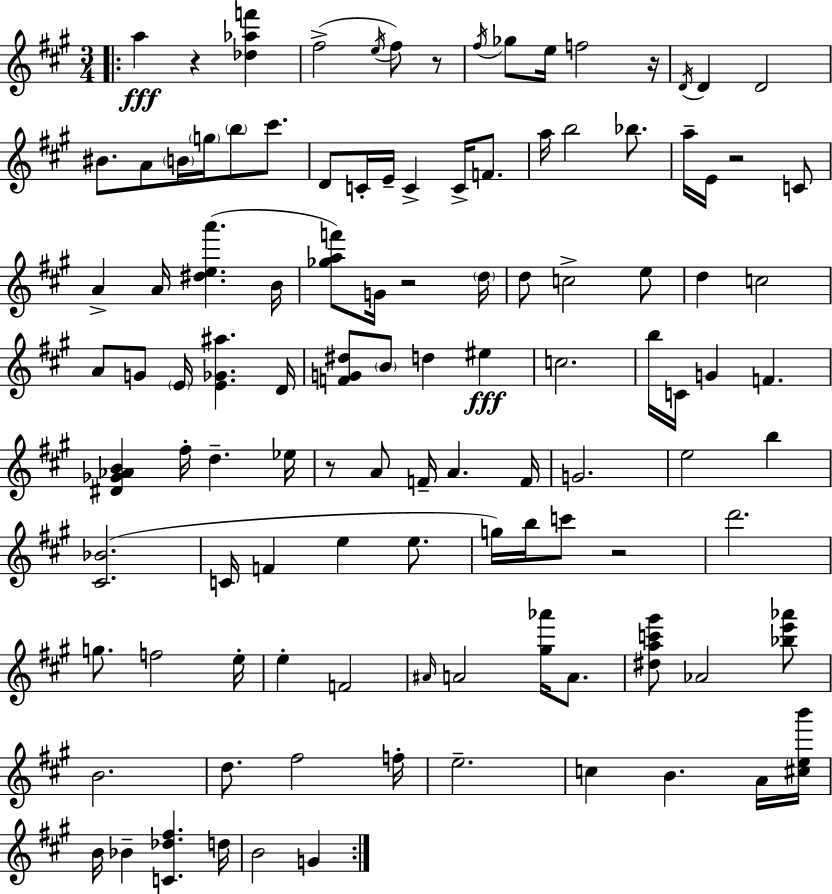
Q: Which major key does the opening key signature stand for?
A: A major